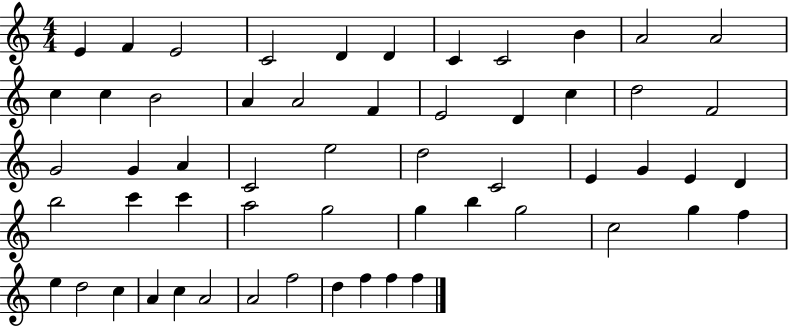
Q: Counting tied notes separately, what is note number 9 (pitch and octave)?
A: B4